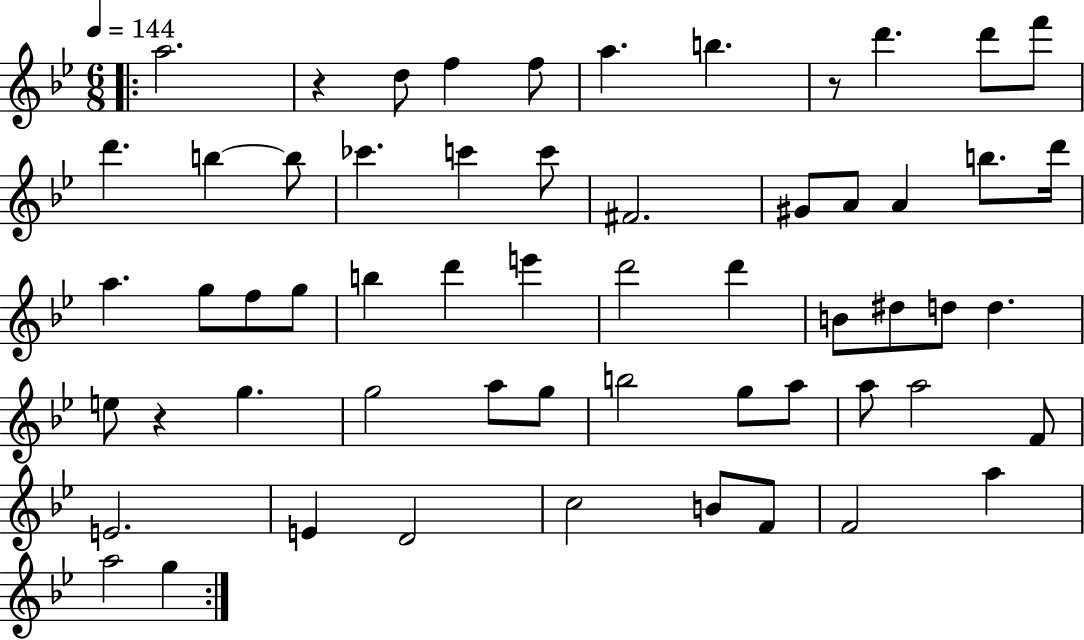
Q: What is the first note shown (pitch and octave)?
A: A5